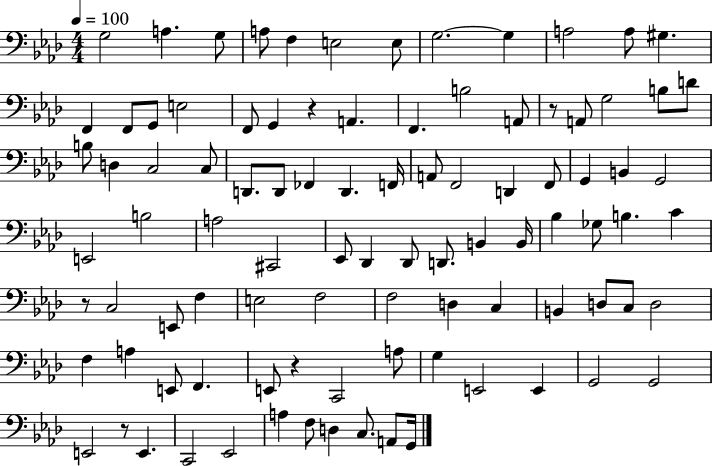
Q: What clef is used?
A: bass